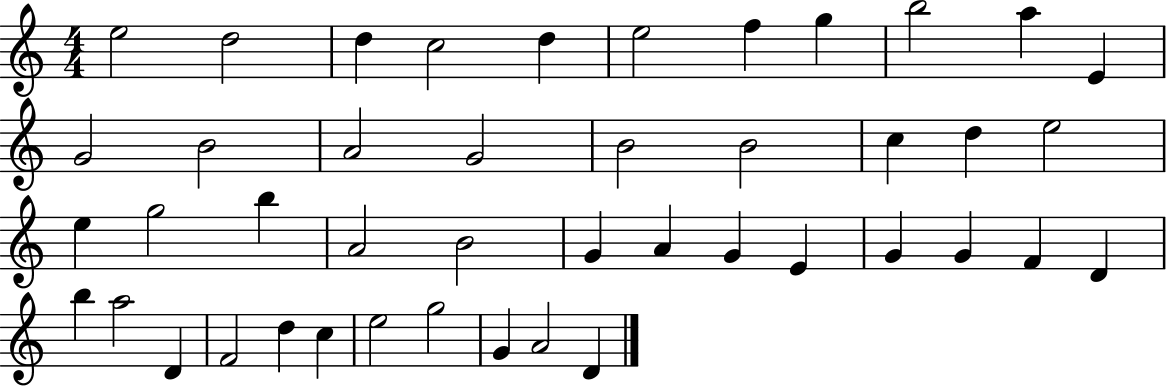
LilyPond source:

{
  \clef treble
  \numericTimeSignature
  \time 4/4
  \key c \major
  e''2 d''2 | d''4 c''2 d''4 | e''2 f''4 g''4 | b''2 a''4 e'4 | \break g'2 b'2 | a'2 g'2 | b'2 b'2 | c''4 d''4 e''2 | \break e''4 g''2 b''4 | a'2 b'2 | g'4 a'4 g'4 e'4 | g'4 g'4 f'4 d'4 | \break b''4 a''2 d'4 | f'2 d''4 c''4 | e''2 g''2 | g'4 a'2 d'4 | \break \bar "|."
}